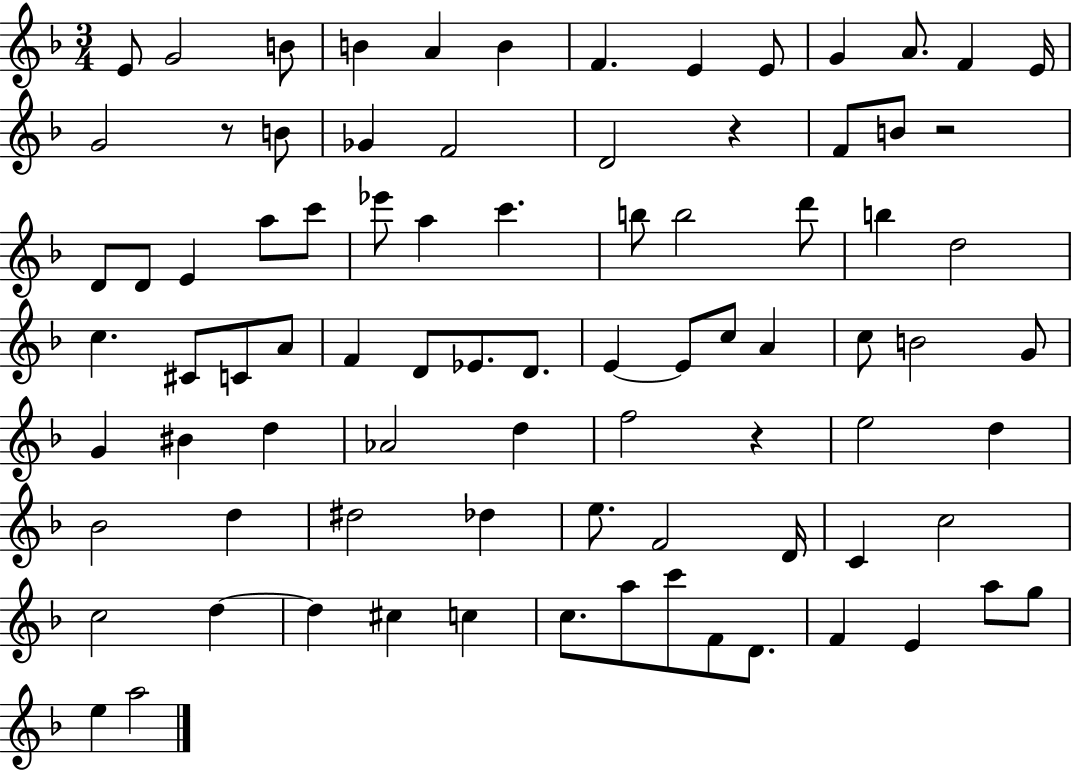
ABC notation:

X:1
T:
M:3/4
L:1/8
K:F
E G4 =B | =B2 A2 =B2 | F3 E2 E | G2 A3/2 F2 E/2 |
G4 z =B | _G2 F4 | D4 z2 | F =B z4 |
D D E2 a c' | _e' a2 c'3 | =b =b4 d' | =b2 d4 |
c3 ^C =C A | F2 D _E3/2 D3/2 | E2- E c A2 | c =B4 G |
G2 ^B2 d2 | _A4 d2 | f4 z2 | e4 d2 |
B4 d2 | ^d4 _d2 | e3/2 F4 D/2 | C2 c4 |
c4 d2- | d2 ^c2 =c2 | c3/2 a c' F D3/2 | F2 E2 a g |
e2 a4 |]